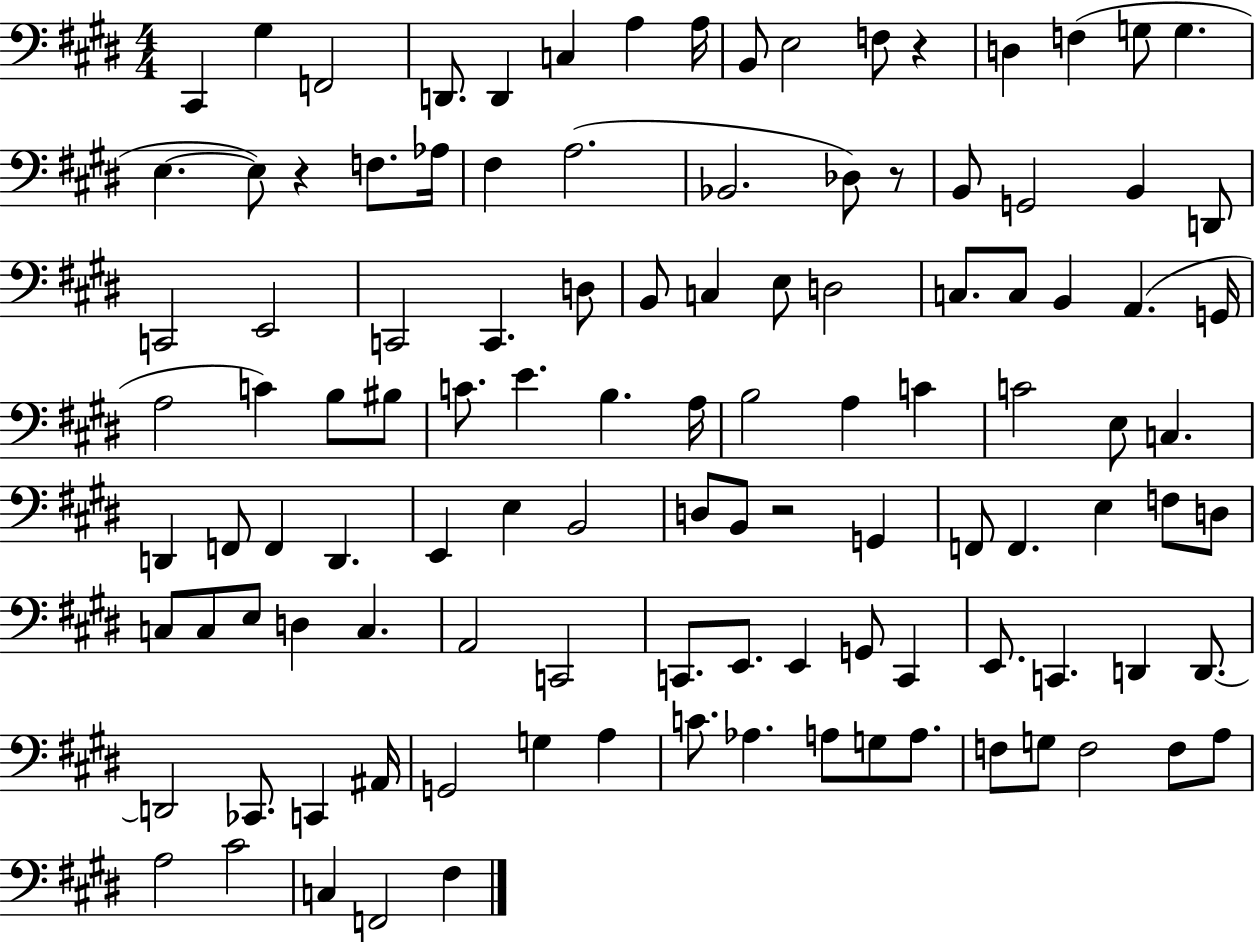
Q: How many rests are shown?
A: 4